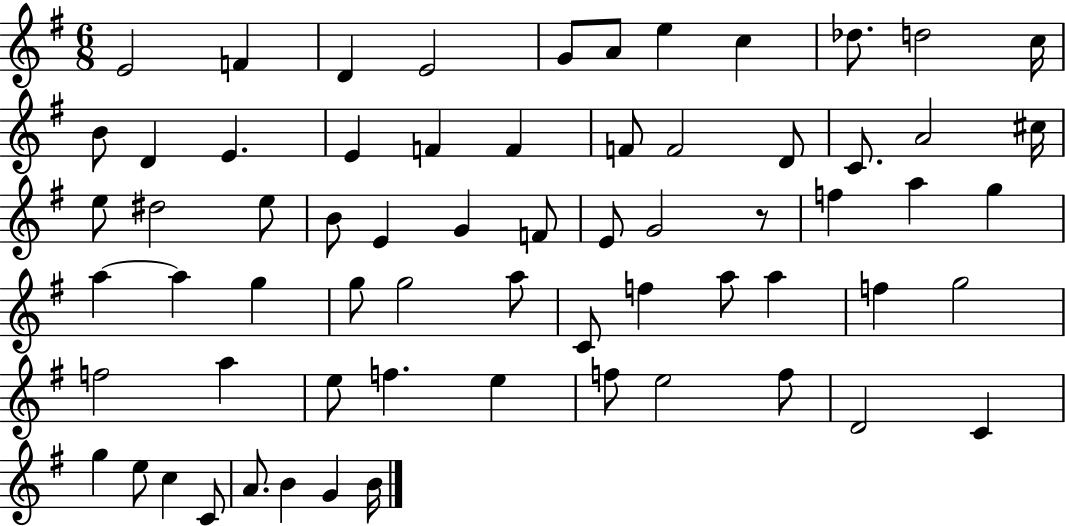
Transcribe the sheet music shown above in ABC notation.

X:1
T:
M:6/8
L:1/8
K:G
E4 =F2 | D2 E4 | G A e2 c2 | _d3/2 =d4 c/2 |
B D2 E3 | E2 =F2 =F2 | =F =F4 D | C3/2 A4 ^c/2 |
e ^d4 e | B E2 G2 =F | E G4 z | =f2 a2 g2 |
a2- a2 g2 | g g4 a | C =f2 a a2 | =f2 g4 |
=f4 a2 | e =f3 e2 | =f e4 =f | D4 C2 |
g2 e c2 C | A3/2 B2 G2 B/2 |]